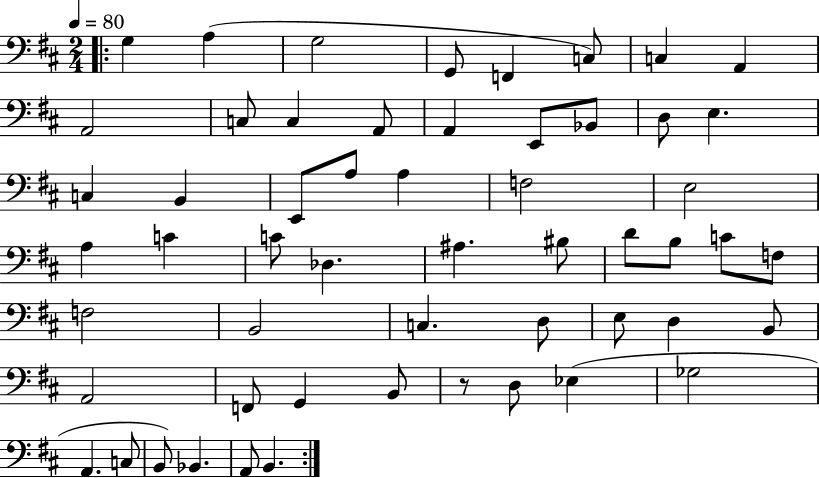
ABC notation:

X:1
T:
M:2/4
L:1/8
Q:1/4=80
K:D clef=bass
|: G,2 (A,2 | G,4 | G,, =F,,2 =C,) | =C,2 A,,2 |
A,,4 | =C, =C,2 A,, | A,,2 E,, _B,, | D, E,3 |
=C,2 B,,2 | E,, A, A,2 | =F,4 | E,4 |
A,2 =C2 | =C _D,3 | ^A,3 ^B, | D B, =C =F, |
=F,4 | B,,4 | =C,3 D, | E, D,2 B,, |
A,,4 | =F,, G,,2 B,, | z D, (_E,2 | _G,4 |
A,,3 =C, | B,,) _B,,3 | A,, B,,3 :|